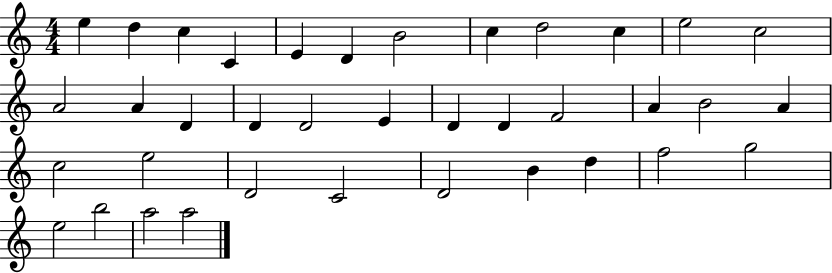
{
  \clef treble
  \numericTimeSignature
  \time 4/4
  \key c \major
  e''4 d''4 c''4 c'4 | e'4 d'4 b'2 | c''4 d''2 c''4 | e''2 c''2 | \break a'2 a'4 d'4 | d'4 d'2 e'4 | d'4 d'4 f'2 | a'4 b'2 a'4 | \break c''2 e''2 | d'2 c'2 | d'2 b'4 d''4 | f''2 g''2 | \break e''2 b''2 | a''2 a''2 | \bar "|."
}